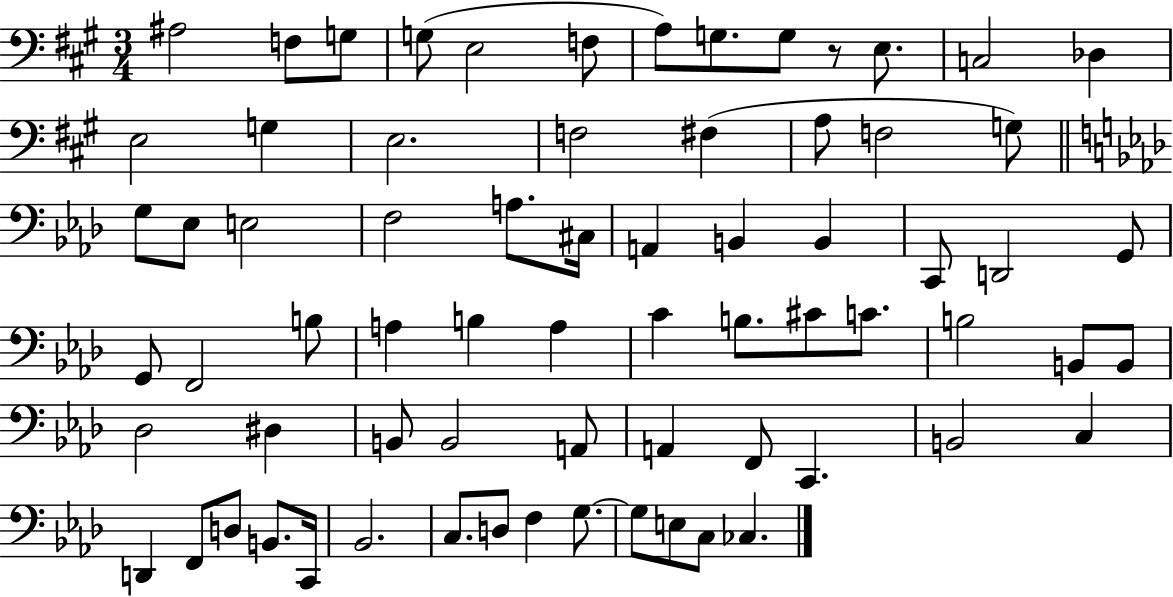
A#3/h F3/e G3/e G3/e E3/h F3/e A3/e G3/e. G3/e R/e E3/e. C3/h Db3/q E3/h G3/q E3/h. F3/h F#3/q A3/e F3/h G3/e G3/e Eb3/e E3/h F3/h A3/e. C#3/s A2/q B2/q B2/q C2/e D2/h G2/e G2/e F2/h B3/e A3/q B3/q A3/q C4/q B3/e. C#4/e C4/e. B3/h B2/e B2/e Db3/h D#3/q B2/e B2/h A2/e A2/q F2/e C2/q. B2/h C3/q D2/q F2/e D3/e B2/e. C2/s Bb2/h. C3/e. D3/e F3/q G3/e. G3/e E3/e C3/e Cb3/q.